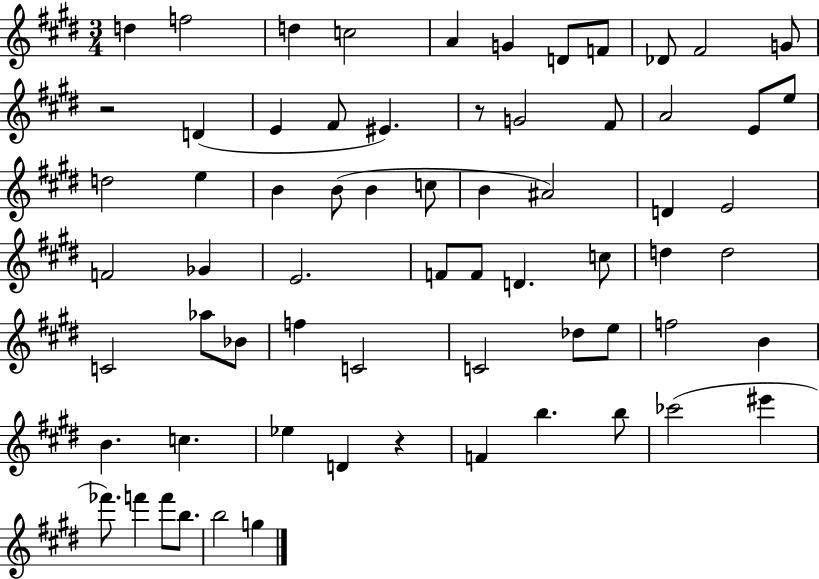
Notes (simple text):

D5/q F5/h D5/q C5/h A4/q G4/q D4/e F4/e Db4/e F#4/h G4/e R/h D4/q E4/q F#4/e E#4/q. R/e G4/h F#4/e A4/h E4/e E5/e D5/h E5/q B4/q B4/e B4/q C5/e B4/q A#4/h D4/q E4/h F4/h Gb4/q E4/h. F4/e F4/e D4/q. C5/e D5/q D5/h C4/h Ab5/e Bb4/e F5/q C4/h C4/h Db5/e E5/e F5/h B4/q B4/q. C5/q. Eb5/q D4/q R/q F4/q B5/q. B5/e Cb6/h E#6/q Fb6/e. F6/q F6/e B5/e. B5/h G5/q